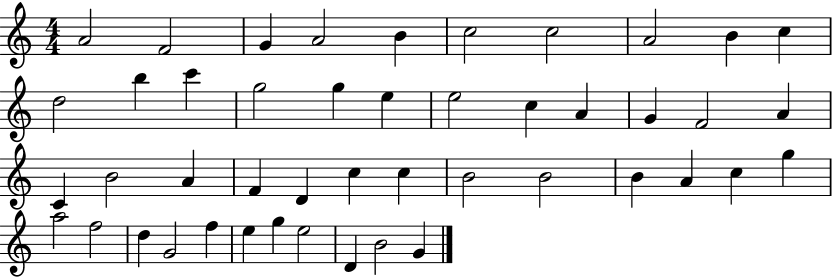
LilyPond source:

{
  \clef treble
  \numericTimeSignature
  \time 4/4
  \key c \major
  a'2 f'2 | g'4 a'2 b'4 | c''2 c''2 | a'2 b'4 c''4 | \break d''2 b''4 c'''4 | g''2 g''4 e''4 | e''2 c''4 a'4 | g'4 f'2 a'4 | \break c'4 b'2 a'4 | f'4 d'4 c''4 c''4 | b'2 b'2 | b'4 a'4 c''4 g''4 | \break a''2 f''2 | d''4 g'2 f''4 | e''4 g''4 e''2 | d'4 b'2 g'4 | \break \bar "|."
}